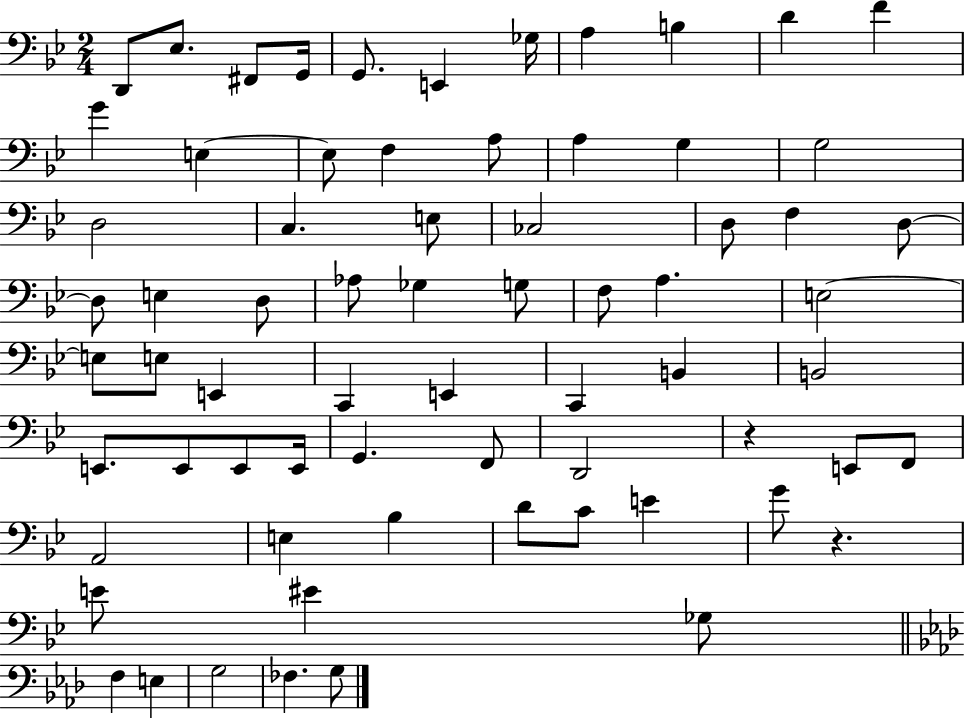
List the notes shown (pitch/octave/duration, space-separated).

D2/e Eb3/e. F#2/e G2/s G2/e. E2/q Gb3/s A3/q B3/q D4/q F4/q G4/q E3/q E3/e F3/q A3/e A3/q G3/q G3/h D3/h C3/q. E3/e Cb3/h D3/e F3/q D3/e D3/e E3/q D3/e Ab3/e Gb3/q G3/e F3/e A3/q. E3/h E3/e E3/e E2/q C2/q E2/q C2/q B2/q B2/h E2/e. E2/e E2/e E2/s G2/q. F2/e D2/h R/q E2/e F2/e A2/h E3/q Bb3/q D4/e C4/e E4/q G4/e R/q. E4/e E#4/q Gb3/e F3/q E3/q G3/h Fb3/q. G3/e